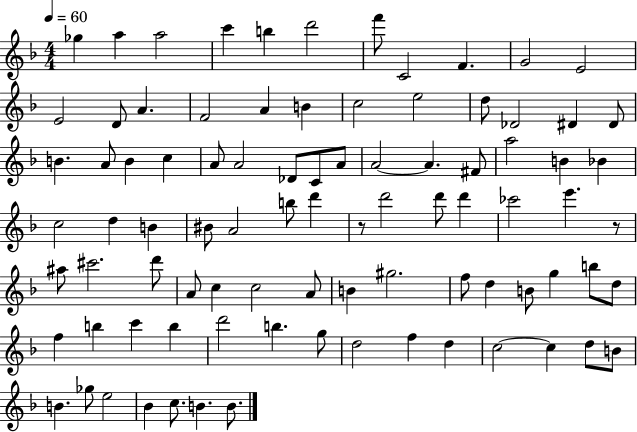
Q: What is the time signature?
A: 4/4